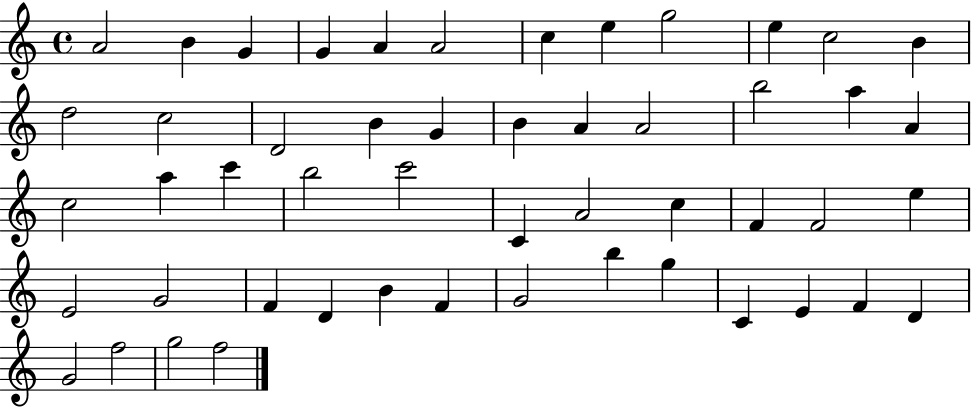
A4/h B4/q G4/q G4/q A4/q A4/h C5/q E5/q G5/h E5/q C5/h B4/q D5/h C5/h D4/h B4/q G4/q B4/q A4/q A4/h B5/h A5/q A4/q C5/h A5/q C6/q B5/h C6/h C4/q A4/h C5/q F4/q F4/h E5/q E4/h G4/h F4/q D4/q B4/q F4/q G4/h B5/q G5/q C4/q E4/q F4/q D4/q G4/h F5/h G5/h F5/h